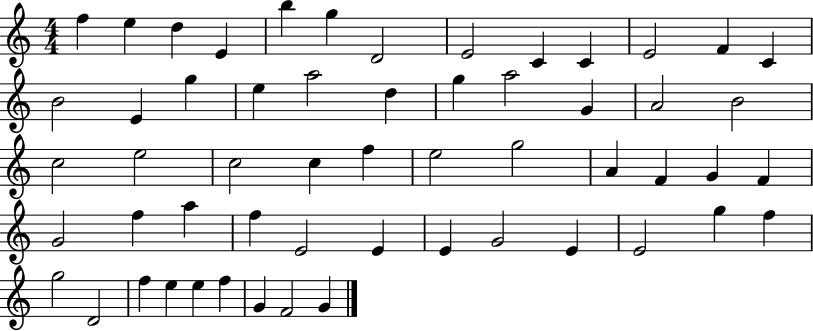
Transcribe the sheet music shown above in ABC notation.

X:1
T:
M:4/4
L:1/8
K:C
f2 e2 d2 E2 | b2 g2 D4 | E4 C2 C2 | E4 F2 C2 |
B4 E2 g2 | e2 a4 d2 | g2 a4 G2 | A4 B4 |
c4 e4 | c4 c2 f2 | e4 g4 | A2 F2 G2 F2 |
G4 f2 a2 | f2 E4 E2 | E2 G4 E2 | E4 g2 f2 |
g4 D4 | f2 e2 e2 f2 | G2 F4 G2 |]